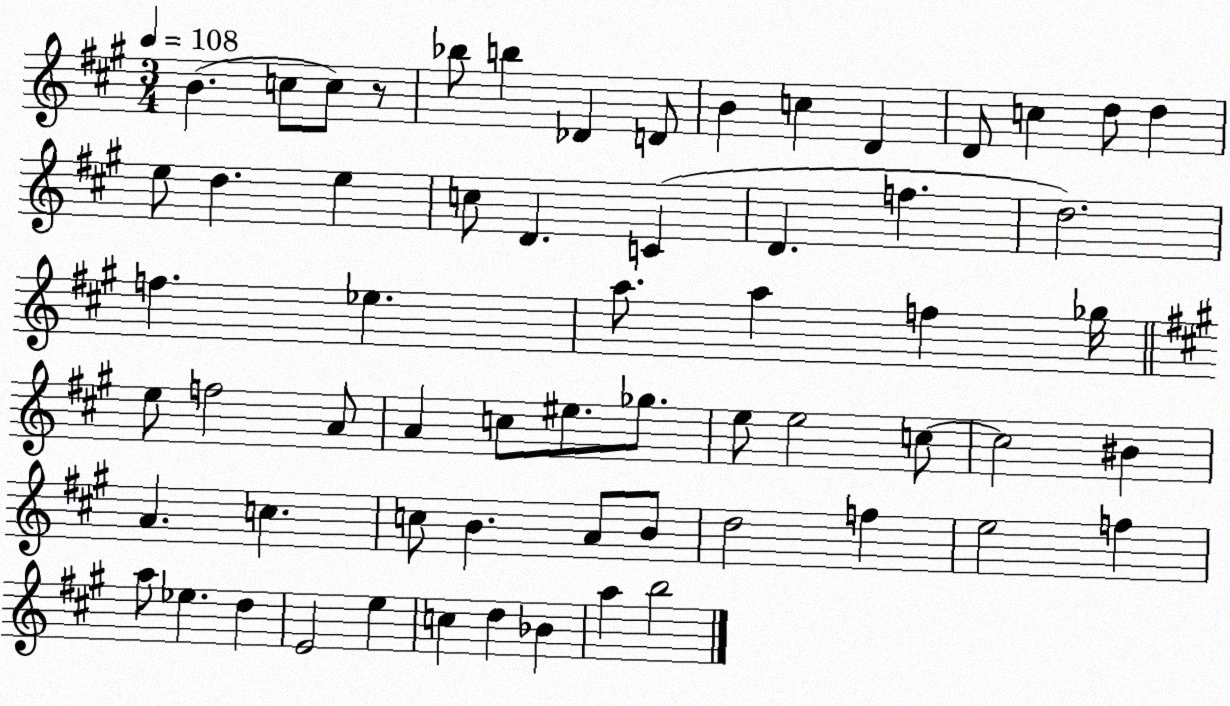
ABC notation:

X:1
T:
M:3/4
L:1/8
Q:1/4=108
K:A
(B3 =c =c) z | _b =b2 _D2 =D | B2 =c2 D2 | D =c2 d d2 |
e d3 e2 | =c D3 (=C2 | D3 =f3 | d6) |
=f3 _e3 | a3/2 a2 =f2 _g/2 ||
K:A
e =f4 A | A2 =c ^e3/2 _g3/2 | e e4 =c- | =c4 ^B2 |
A3 =c3 | =c B3 A B | d4 =f2 | e4 =f2 |
a _e3 d2 | E4 e2 | =c2 d2 _B2 | a2 b4 |]